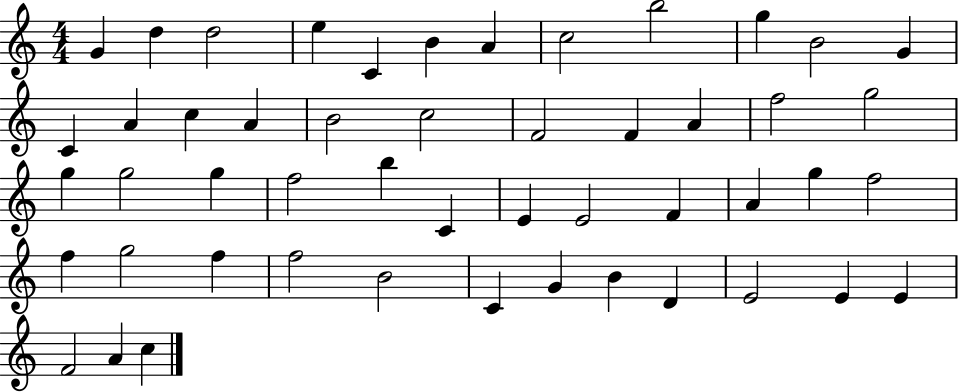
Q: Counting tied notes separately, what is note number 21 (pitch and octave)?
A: A4